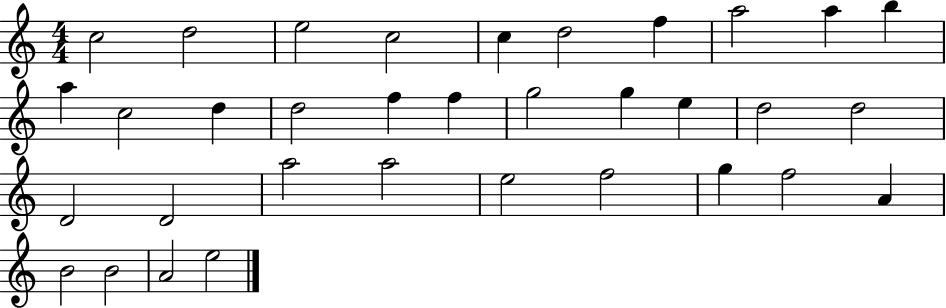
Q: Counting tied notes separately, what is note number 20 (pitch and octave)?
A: D5